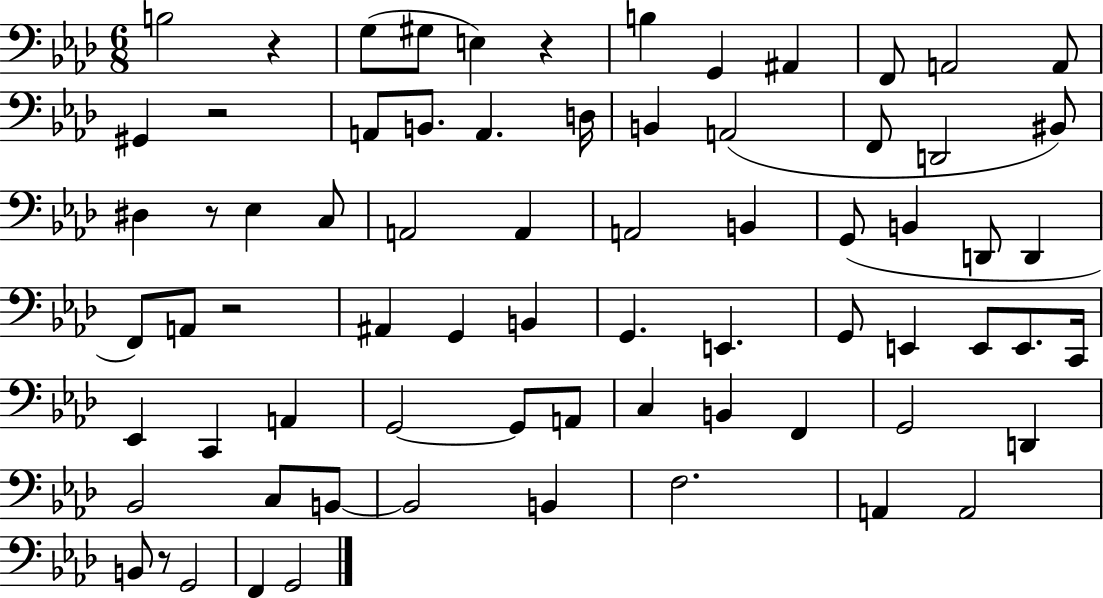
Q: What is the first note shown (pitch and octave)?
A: B3